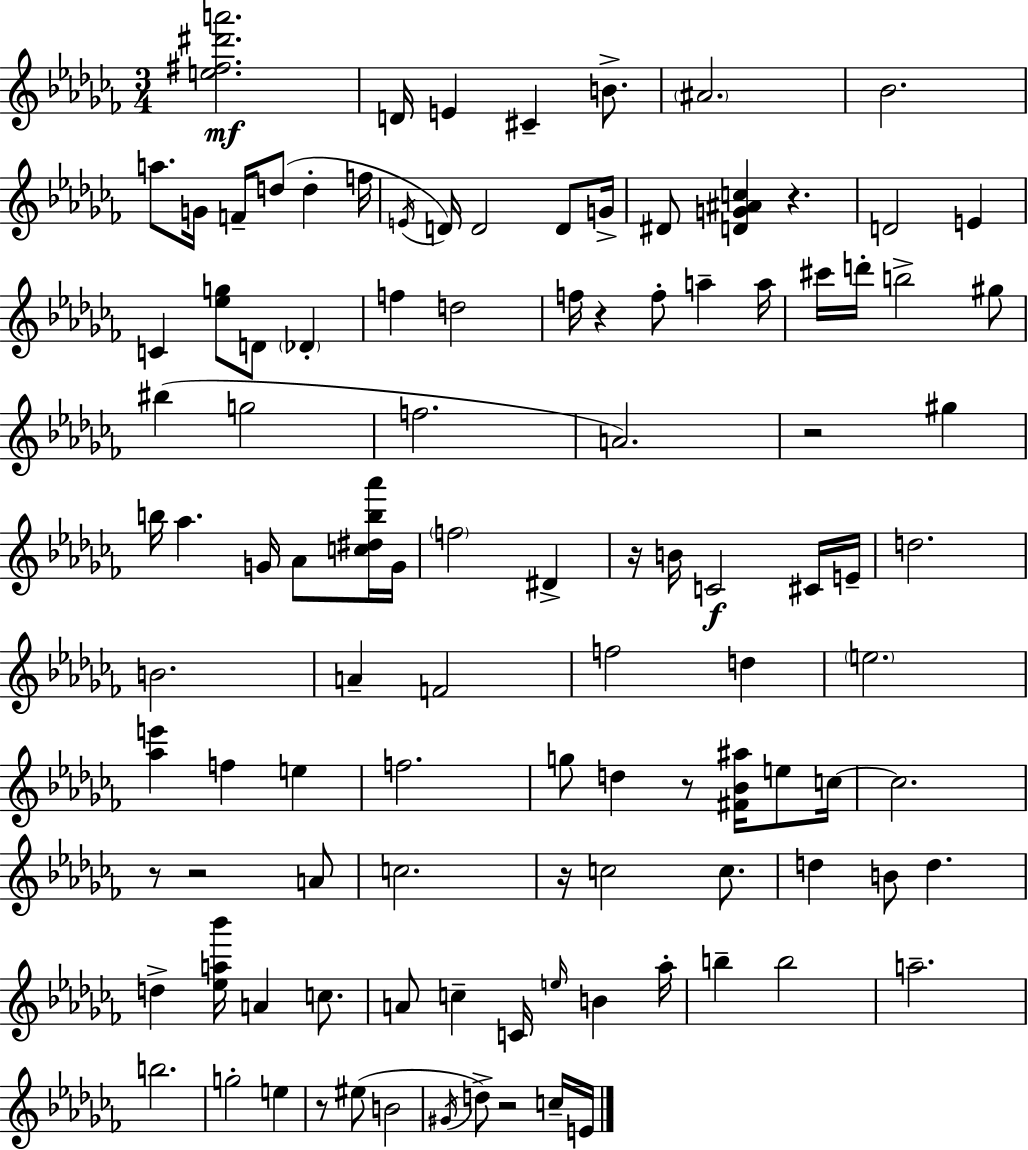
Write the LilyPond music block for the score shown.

{
  \clef treble
  \numericTimeSignature
  \time 3/4
  \key aes \minor
  <e'' fis'' dis''' a'''>2.\mf | d'16 e'4 cis'4-- b'8.-> | \parenthesize ais'2. | bes'2. | \break a''8. g'16 f'16-- d''8( d''4-. f''16 | \acciaccatura { e'16 }) d'16 d'2 d'8 g'16-> | dis'8 <d' g' ais' c''>4 r4. | d'2 e'4 | \break c'4 <ees'' g''>8 d'8 \parenthesize des'4-. | f''4 d''2 | f''16 r4 f''8-. a''4-- a''16 | cis'''16 d'''16-. b''2-> gis''8 | \break bis''4( g''2 | f''2. | a'2.) | r2 gis''4 | \break b''16 aes''4. g'16 aes'8 <c'' dis'' b'' aes'''>16 g'16 | \parenthesize f''2 dis'4-> | r16 b'16 c'2\f cis'16 e'16-- | d''2. | \break b'2. | a'4-- f'2 | f''2 d''4 | \parenthesize e''2. | \break <aes'' e'''>4 f''4 e''4 | f''2. | g''8 d''4 r8 <fis' bes' ais''>16 e''8 c''16~ | c''2. | \break r8 r2 a'8 | c''2. | r16 c''2 c''8. | d''4 b'8 d''4. | \break d''4-> <ees'' a'' bes'''>16 a'4 c''8. | a'8 c''4-- c'16 \grace { e''16 } b'4 aes''16-. | b''4-- b''2 | a''2.-- | \break b''2. | g''2-. e''4 | r8 eis''8( b'2 | \acciaccatura { gis'16 } d''8->) r2 c''16-- e'16 | \break \bar "|."
}